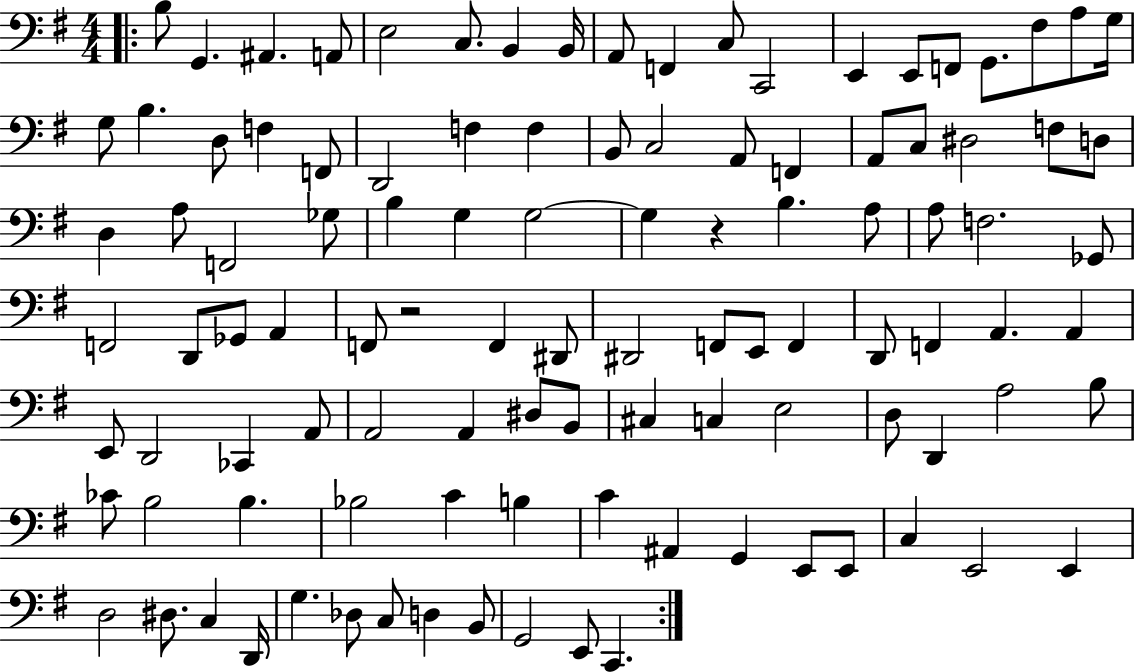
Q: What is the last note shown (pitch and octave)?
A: C2